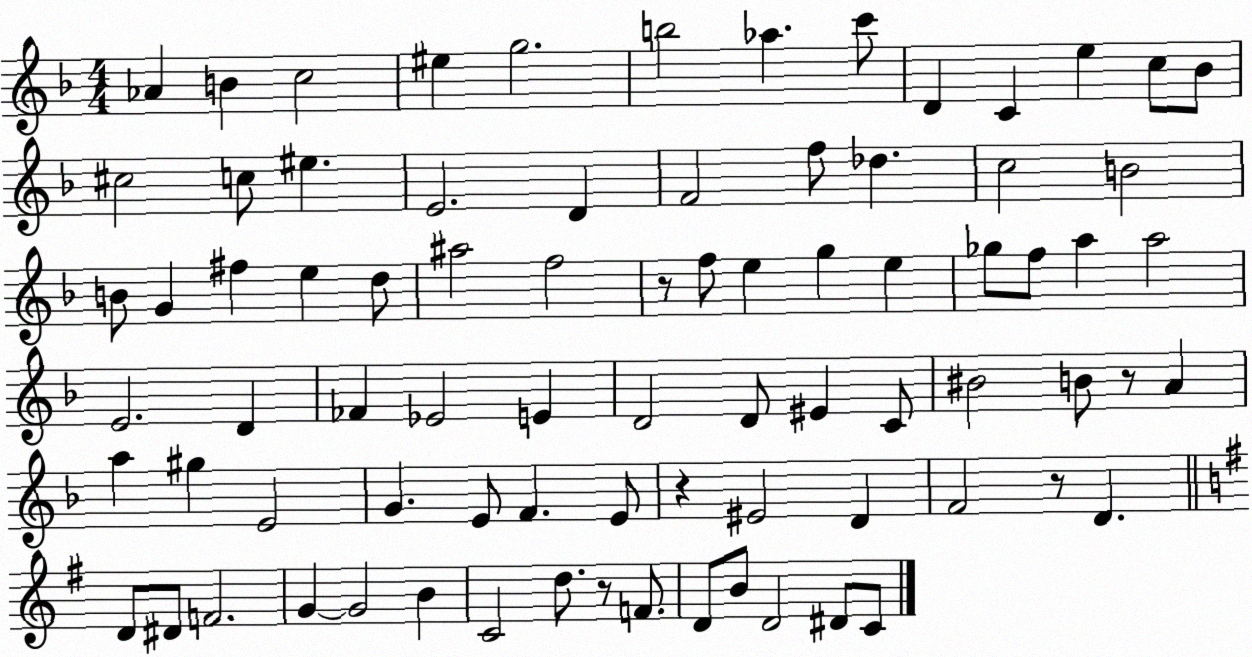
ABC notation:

X:1
T:
M:4/4
L:1/8
K:F
_A2 =B2 c4 | ^e2 g6 | =b4 _a3 c' | D2 C2 e2 c B |
^c4 =c ^e3 | E6 D2 | F4 f _d3 | c4 =B4 |
=B G2 ^f2 e2 d | ^a4 f4 | z f e2 g2 e2 | _g f a2 a4 |
E6 D2 | _F2 _E4 =E2 | D4 D ^E2 C | ^B4 =B z A2 |
a2 ^g2 E4 | G3 E F3 E | z2 ^E4 D2 | F4 z D3 ||
K:Em
D ^D =F6 | G2- G4 B2 | C4 d3/2 z =F3/2 | D B D4 ^D C |]